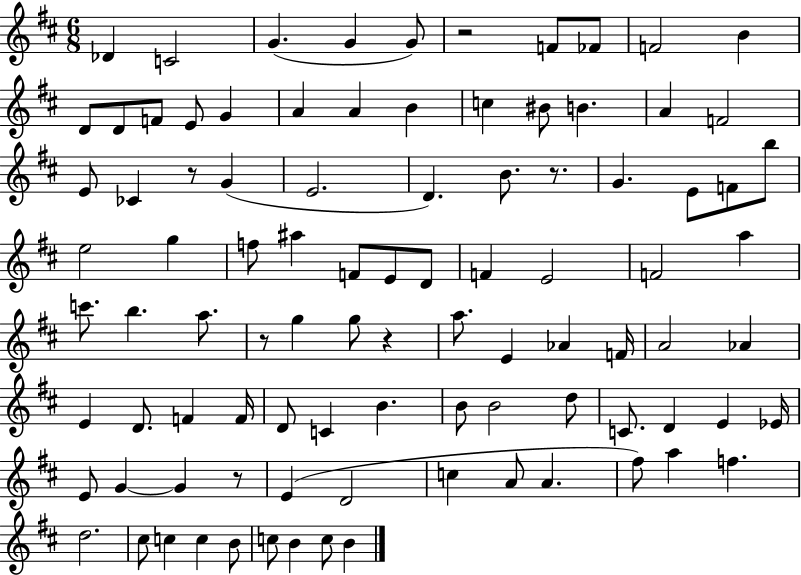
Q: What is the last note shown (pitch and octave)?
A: B4